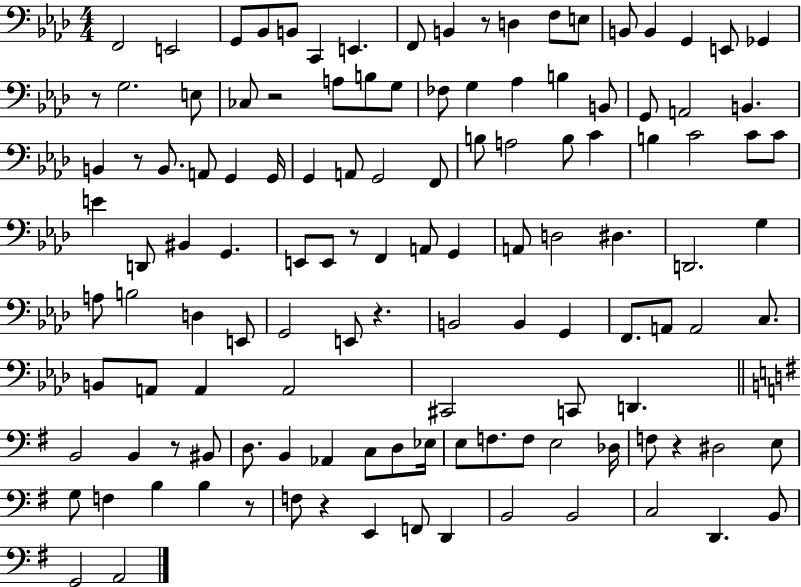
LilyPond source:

{
  \clef bass
  \numericTimeSignature
  \time 4/4
  \key aes \major
  f,2 e,2 | g,8 bes,8 b,8 c,4 e,4. | f,8 b,4 r8 d4 f8 e8 | b,8 b,4 g,4 e,8 ges,4 | \break r8 g2. e8 | ces8 r2 a8 b8 g8 | fes8 g4 aes4 b4 b,8 | g,8 a,2 b,4. | \break b,4 r8 b,8. a,8 g,4 g,16 | g,4 a,8 g,2 f,8 | b8 a2 b8 c'4 | b4 c'2 c'8 c'8 | \break e'4 d,8 bis,4 g,4. | e,8 e,8 r8 f,4 a,8 g,4 | a,8 d2 dis4. | d,2. g4 | \break a8 b2 d4 e,8 | g,2 e,8 r4. | b,2 b,4 g,4 | f,8. a,8 a,2 c8. | \break b,8 a,8 a,4 a,2 | cis,2 c,8 d,4. | \bar "||" \break \key g \major b,2 b,4 r8 bis,8 | d8. b,4 aes,4 c8 d8 ees16 | e8 f8. f8 e2 des16 | f8 r4 dis2 e8 | \break g8 f4 b4 b4 r8 | f8 r4 e,4 f,8 d,4 | b,2 b,2 | c2 d,4. b,8 | \break g,2 a,2 | \bar "|."
}